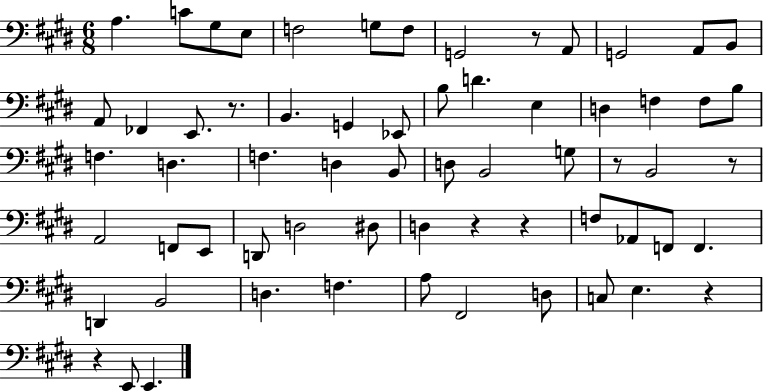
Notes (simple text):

A3/q. C4/e G#3/e E3/e F3/h G3/e F3/e G2/h R/e A2/e G2/h A2/e B2/e A2/e Fb2/q E2/e. R/e. B2/q. G2/q Eb2/e B3/e D4/q. E3/q D3/q F3/q F3/e B3/e F3/q. D3/q. F3/q. D3/q B2/e D3/e B2/h G3/e R/e B2/h R/e A2/h F2/e E2/e D2/e D3/h D#3/e D3/q R/q R/q F3/e Ab2/e F2/e F2/q. D2/q B2/h D3/q. F3/q. A3/e F#2/h D3/e C3/e E3/q. R/q R/q E2/e E2/q.